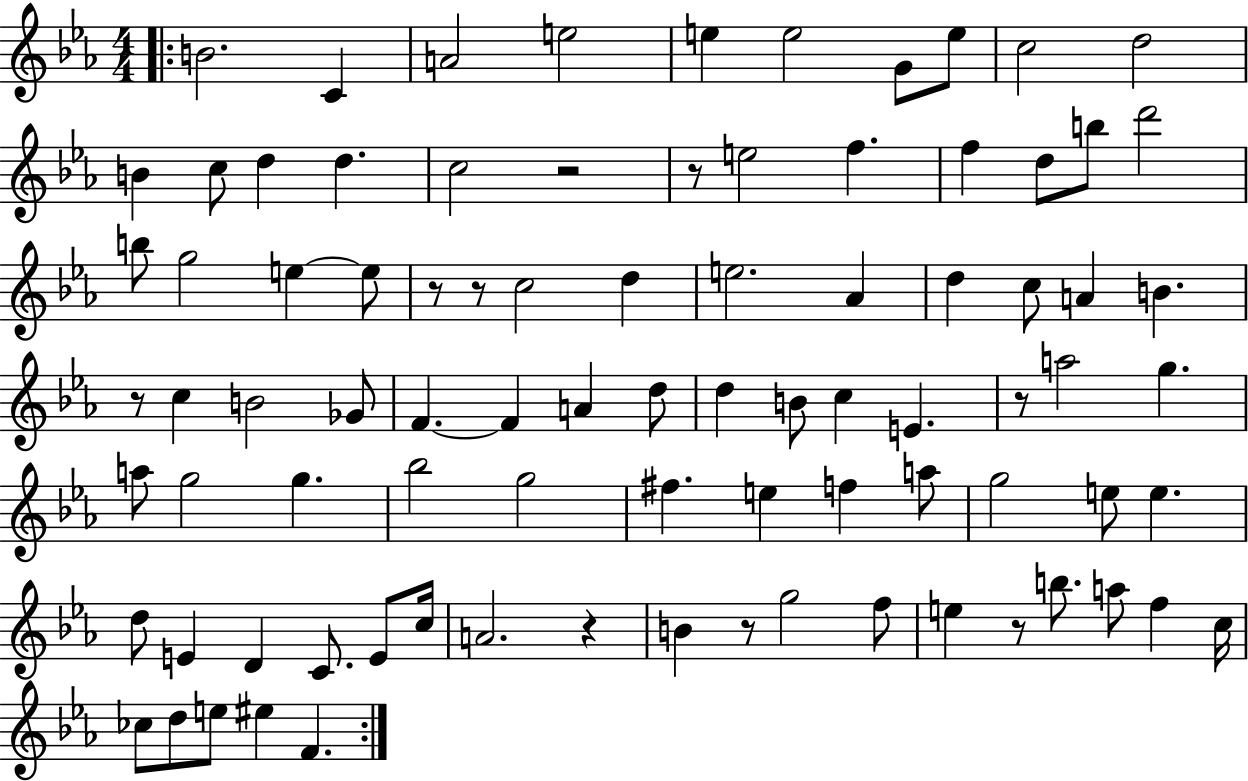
B4/h. C4/q A4/h E5/h E5/q E5/h G4/e E5/e C5/h D5/h B4/q C5/e D5/q D5/q. C5/h R/h R/e E5/h F5/q. F5/q D5/e B5/e D6/h B5/e G5/h E5/q E5/e R/e R/e C5/h D5/q E5/h. Ab4/q D5/q C5/e A4/q B4/q. R/e C5/q B4/h Gb4/e F4/q. F4/q A4/q D5/e D5/q B4/e C5/q E4/q. R/e A5/h G5/q. A5/e G5/h G5/q. Bb5/h G5/h F#5/q. E5/q F5/q A5/e G5/h E5/e E5/q. D5/e E4/q D4/q C4/e. E4/e C5/s A4/h. R/q B4/q R/e G5/h F5/e E5/q R/e B5/e. A5/e F5/q C5/s Cb5/e D5/e E5/e E#5/q F4/q.